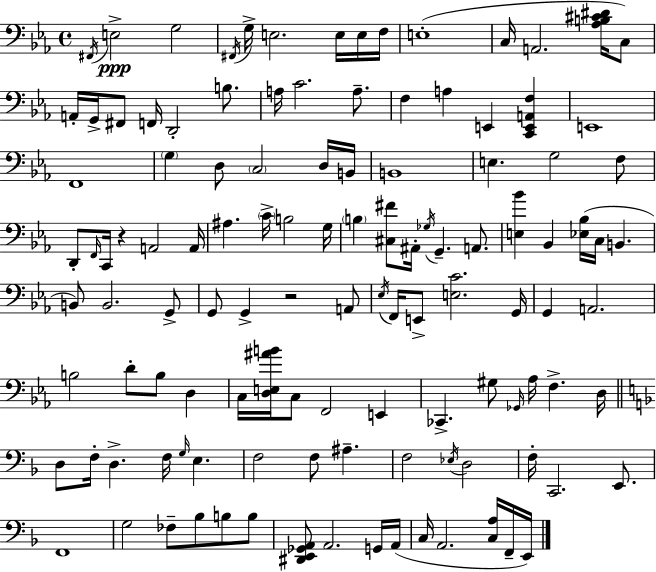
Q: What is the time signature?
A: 4/4